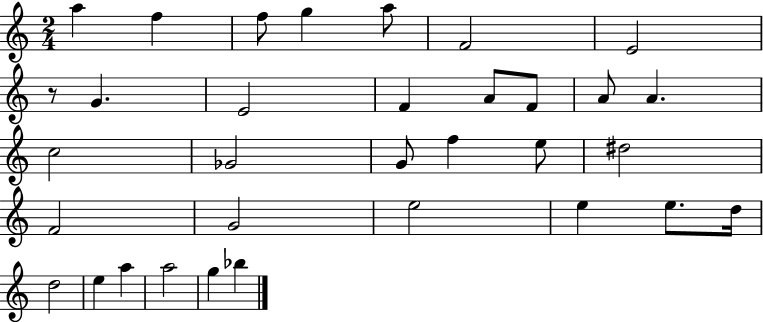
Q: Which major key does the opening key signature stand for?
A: C major